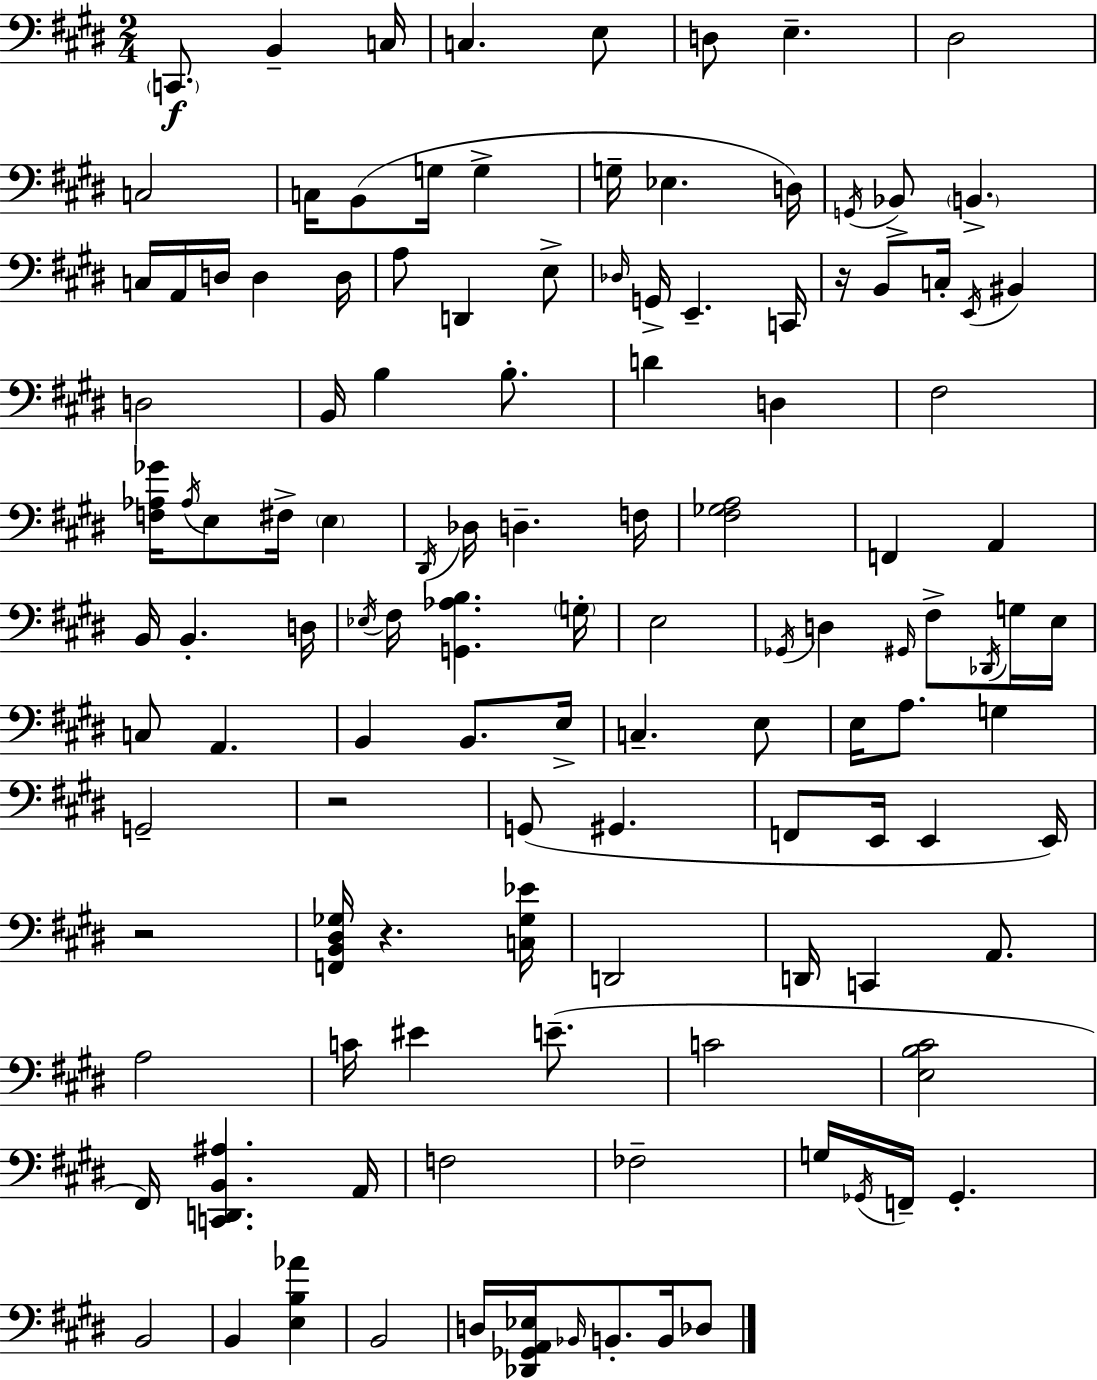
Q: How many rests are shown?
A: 4